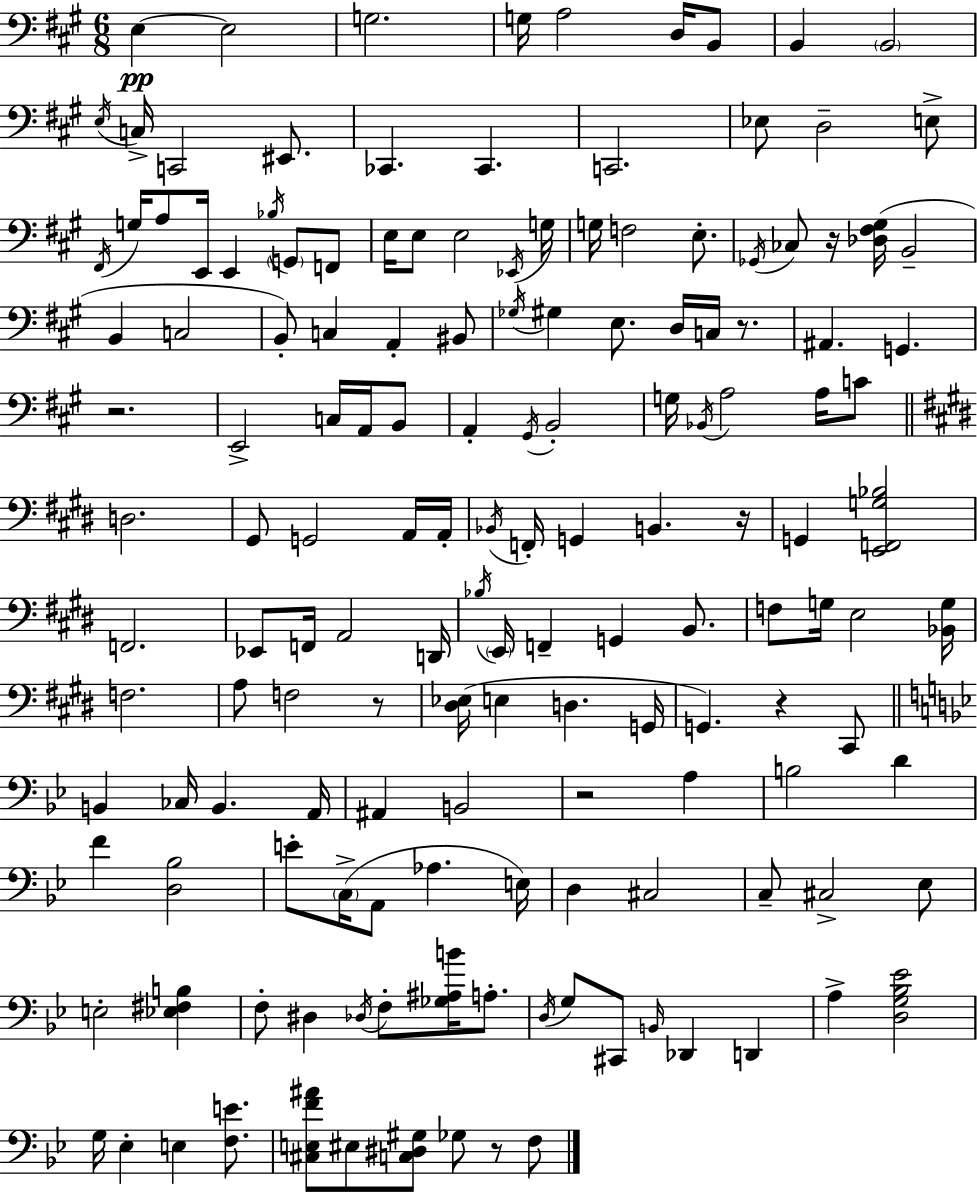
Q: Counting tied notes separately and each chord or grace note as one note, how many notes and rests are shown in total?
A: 152